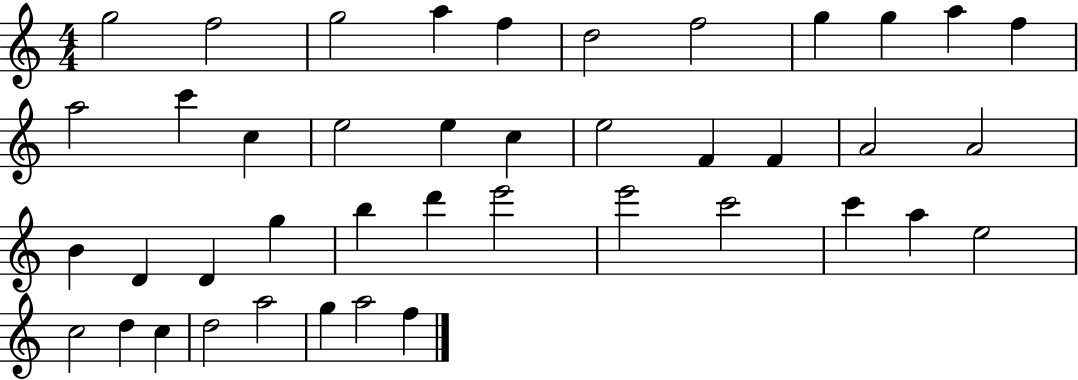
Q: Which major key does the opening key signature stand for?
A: C major